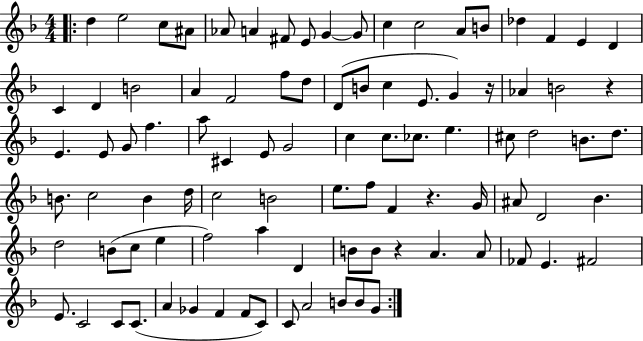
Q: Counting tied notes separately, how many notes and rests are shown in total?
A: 93